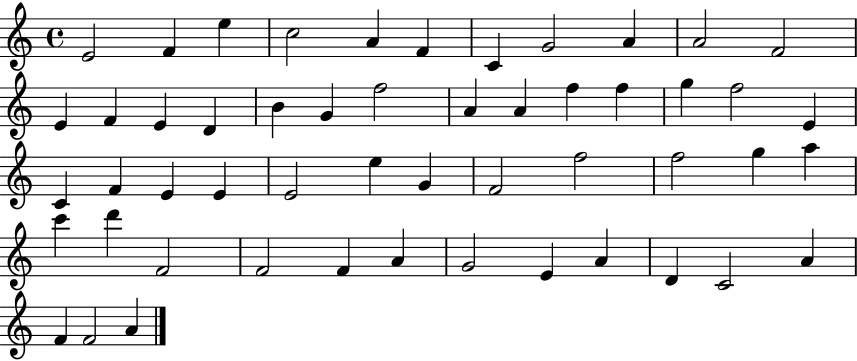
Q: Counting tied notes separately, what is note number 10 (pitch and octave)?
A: A4